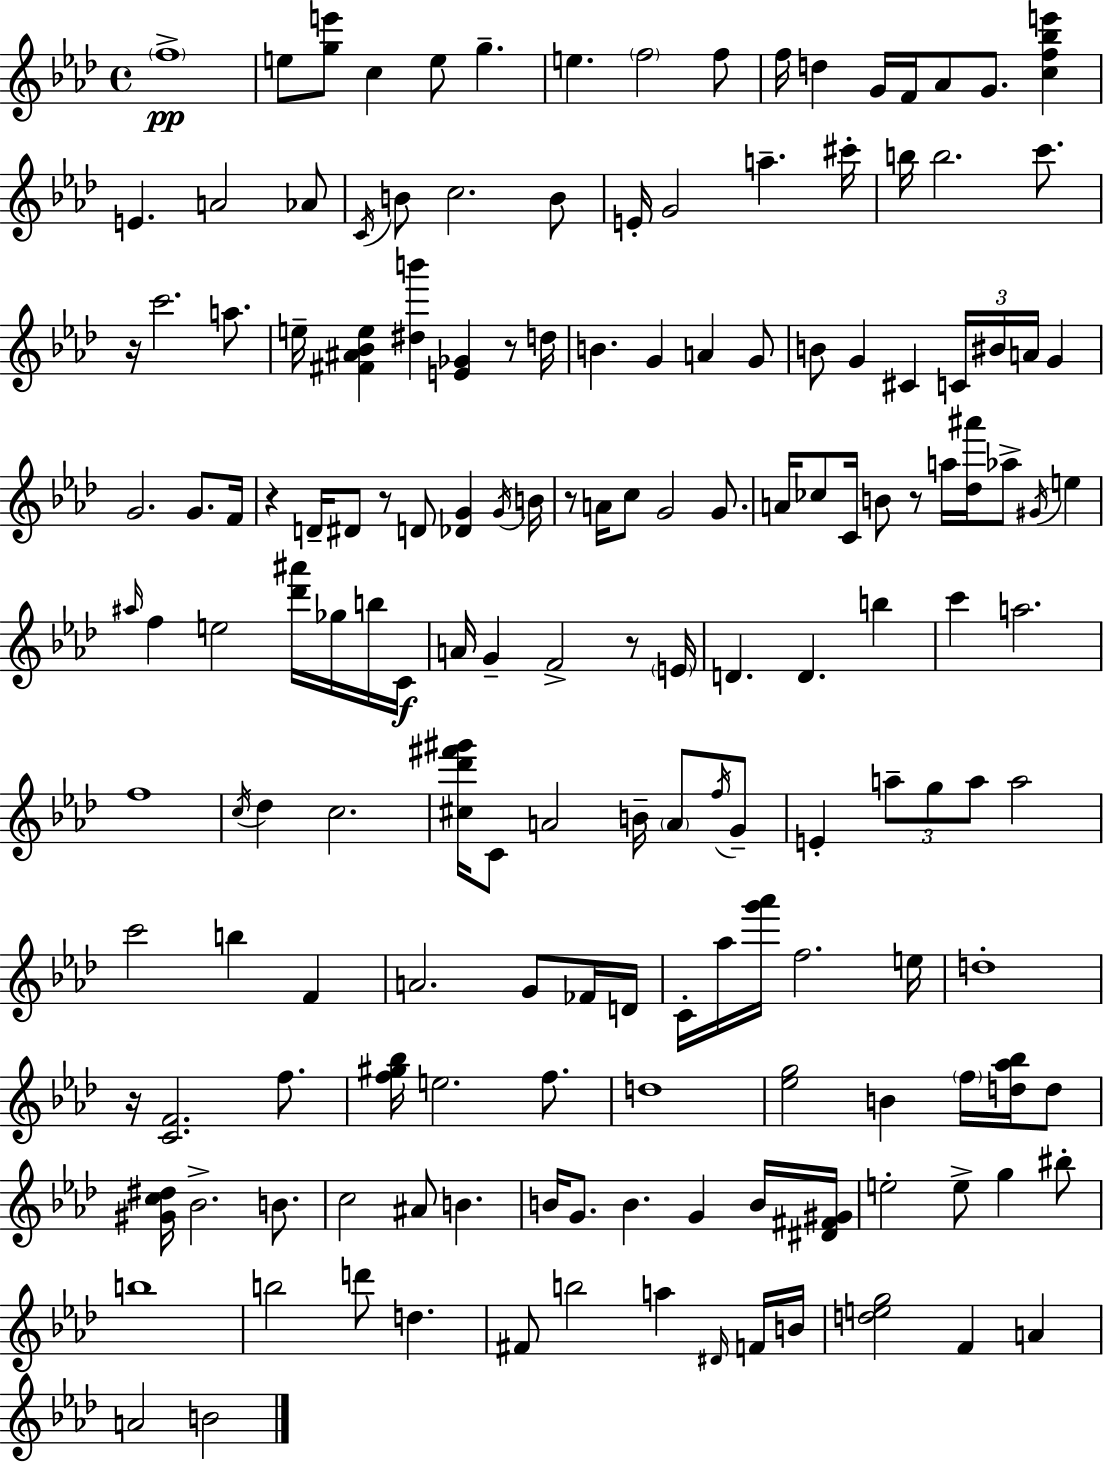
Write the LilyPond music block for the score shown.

{
  \clef treble
  \time 4/4
  \defaultTimeSignature
  \key aes \major
  \parenthesize f''1->\pp | e''8 <g'' e'''>8 c''4 e''8 g''4.-- | e''4. \parenthesize f''2 f''8 | f''16 d''4 g'16 f'16 aes'8 g'8. <c'' f'' bes'' e'''>4 | \break e'4. a'2 aes'8 | \acciaccatura { c'16 } b'8 c''2. b'8 | e'16-. g'2 a''4.-- cis'''16-. | b''16 b''2. c'''8. | \break r16 c'''2. a''8. | e''16-- <fis' ais' bes' e''>4 <dis'' b'''>4 <e' ges'>4 r8 d''16 | b'4. g'4 a'4 g'8 | b'8 g'4 cis'4 \tuplet 3/2 { c'16 bis'16 a'16 } g'4 | \break g'2. g'8. f'16 | r4 d'16-- dis'8 r8 d'8 <des' g'>4 \acciaccatura { g'16 } b'16 | r8 a'16 c''8 g'2 g'8. | a'16 ces''8 c'16 b'8 r8 a''16 <des'' ais'''>16 aes''8-> \acciaccatura { gis'16 } e''4 | \break \grace { ais''16 } f''4 e''2 <des''' ais'''>16 ges''16 b''16 c'16\f | a'16 g'4-- f'2-> r8 \parenthesize e'16 | d'4. d'4. b''4 | c'''4 a''2. | \break f''1 | \acciaccatura { c''16 } des''4 c''2. | <cis'' des''' fis''' gis'''>16 c'8 a'2 b'16-- \parenthesize a'8 \acciaccatura { f''16 } g'8-- | e'4-. \tuplet 3/2 { a''8-- g''8 a''8 } a''2 | \break c'''2 b''4 f'4 | a'2. g'8 fes'16 d'16 | c'16-. aes''16 <g''' aes'''>16 f''2. e''16 | d''1-. | \break r16 <c' f'>2. f''8. | <f'' gis'' bes''>16 e''2. f''8. | d''1 | <ees'' g''>2 b'4 \parenthesize f''16 <d'' aes'' bes''>16 d''8 | \break <gis' c'' dis''>16 bes'2.-> b'8. | c''2 ais'8 b'4. | b'16 g'8. b'4. g'4 b'16 <dis' fis' gis'>16 | e''2-. e''8-> g''4 bis''8-. | \break b''1 | b''2 d'''8 d''4. | fis'8 b''2 a''4 \grace { dis'16 } f'16 b'16 | <d'' e'' g''>2 f'4 a'4 | \break a'2 b'2 | \bar "|."
}